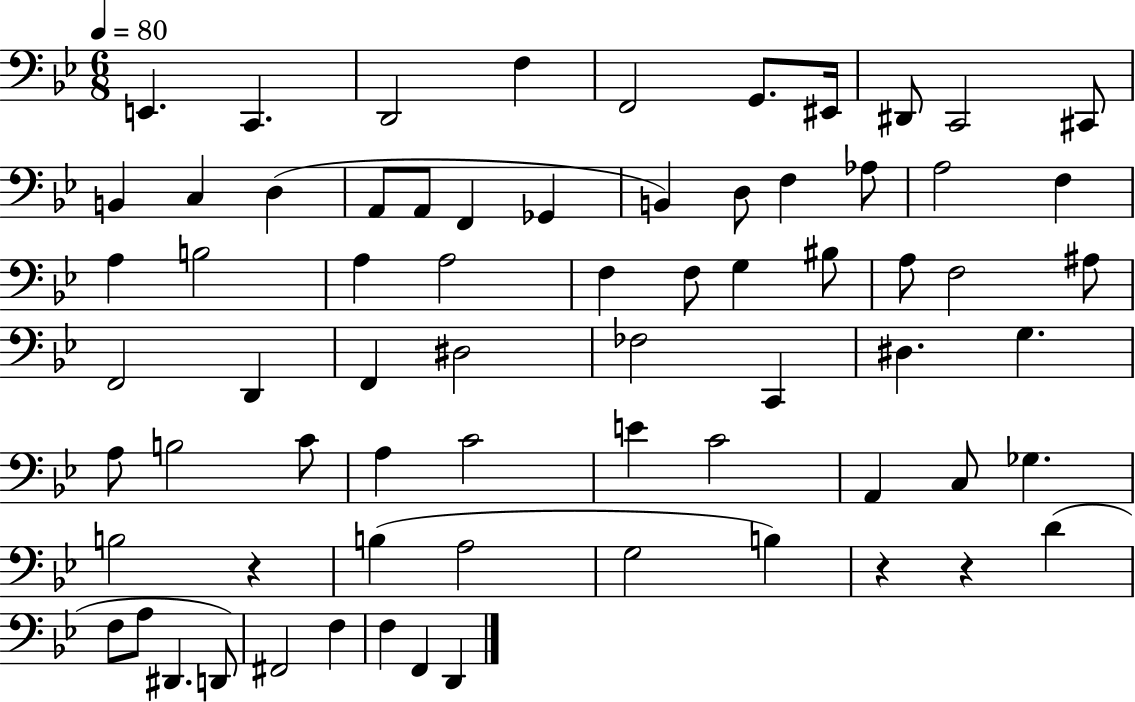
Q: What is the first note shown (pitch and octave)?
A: E2